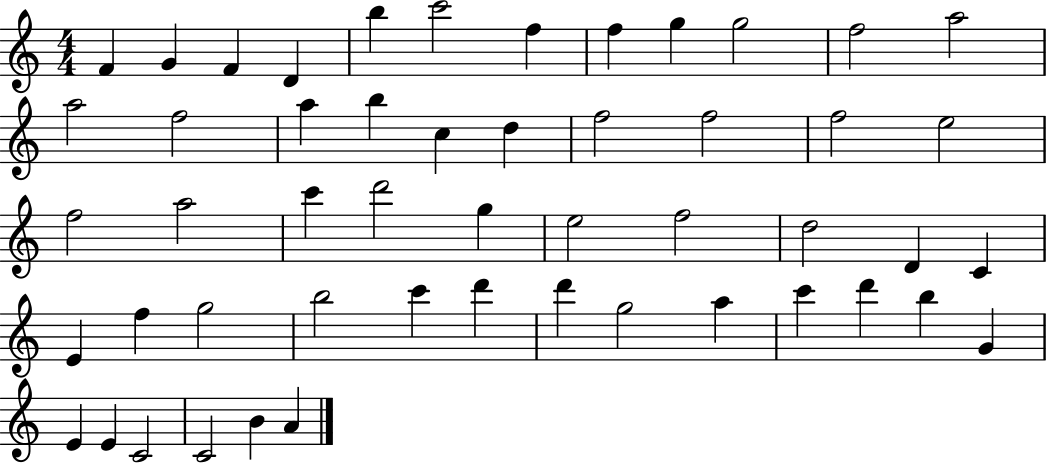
F4/q G4/q F4/q D4/q B5/q C6/h F5/q F5/q G5/q G5/h F5/h A5/h A5/h F5/h A5/q B5/q C5/q D5/q F5/h F5/h F5/h E5/h F5/h A5/h C6/q D6/h G5/q E5/h F5/h D5/h D4/q C4/q E4/q F5/q G5/h B5/h C6/q D6/q D6/q G5/h A5/q C6/q D6/q B5/q G4/q E4/q E4/q C4/h C4/h B4/q A4/q